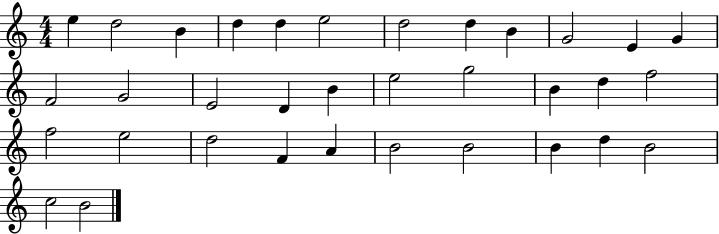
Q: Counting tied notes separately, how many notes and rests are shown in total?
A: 34